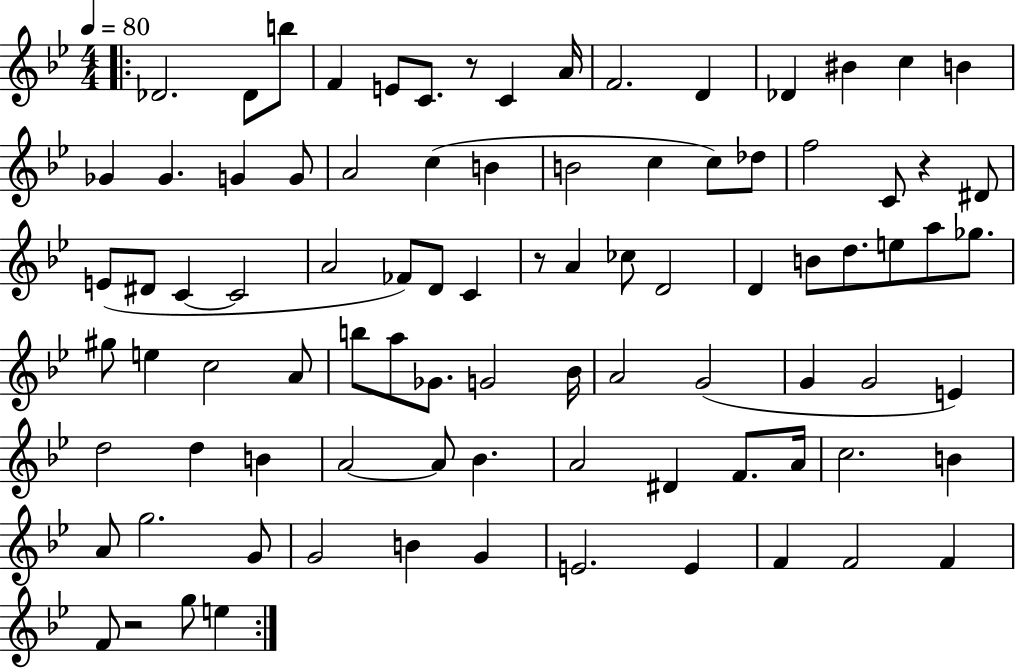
{
  \clef treble
  \numericTimeSignature
  \time 4/4
  \key bes \major
  \tempo 4 = 80
  \repeat volta 2 { \bar ".|:" des'2. des'8 b''8 | f'4 e'8 c'8. r8 c'4 a'16 | f'2. d'4 | des'4 bis'4 c''4 b'4 | \break ges'4 ges'4. g'4 g'8 | a'2 c''4( b'4 | b'2 c''4 c''8) des''8 | f''2 c'8 r4 dis'8 | \break e'8( dis'8 c'4~ c'2 | a'2 fes'8) d'8 c'4 | r8 a'4 ces''8 d'2 | d'4 b'8 d''8. e''8 a''8 ges''8. | \break gis''8 e''4 c''2 a'8 | b''8 a''8 ges'8. g'2 bes'16 | a'2 g'2( | g'4 g'2 e'4) | \break d''2 d''4 b'4 | a'2~ a'8 bes'4. | a'2 dis'4 f'8. a'16 | c''2. b'4 | \break a'8 g''2. g'8 | g'2 b'4 g'4 | e'2. e'4 | f'4 f'2 f'4 | \break f'8 r2 g''8 e''4 | }
}